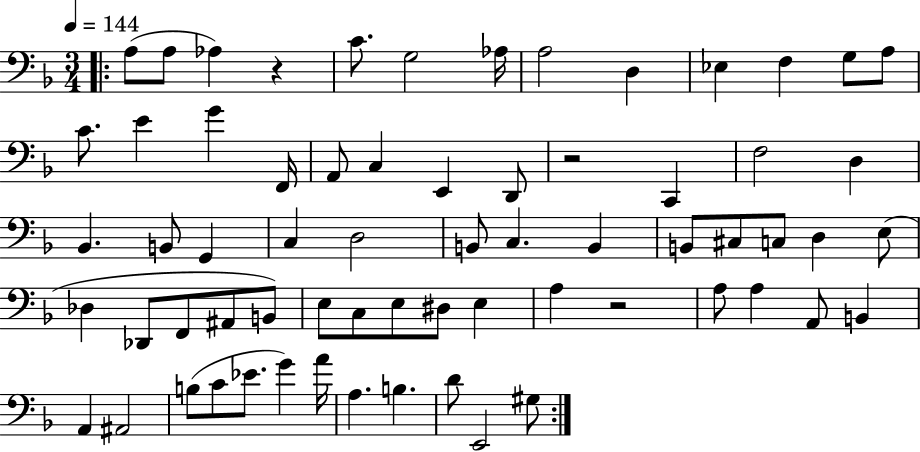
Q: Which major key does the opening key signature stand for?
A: F major